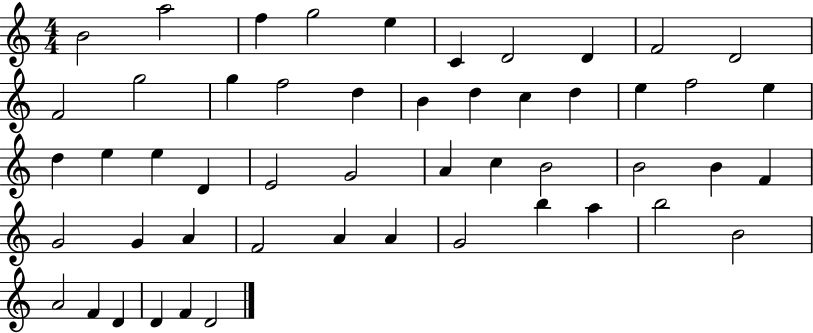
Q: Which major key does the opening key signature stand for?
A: C major